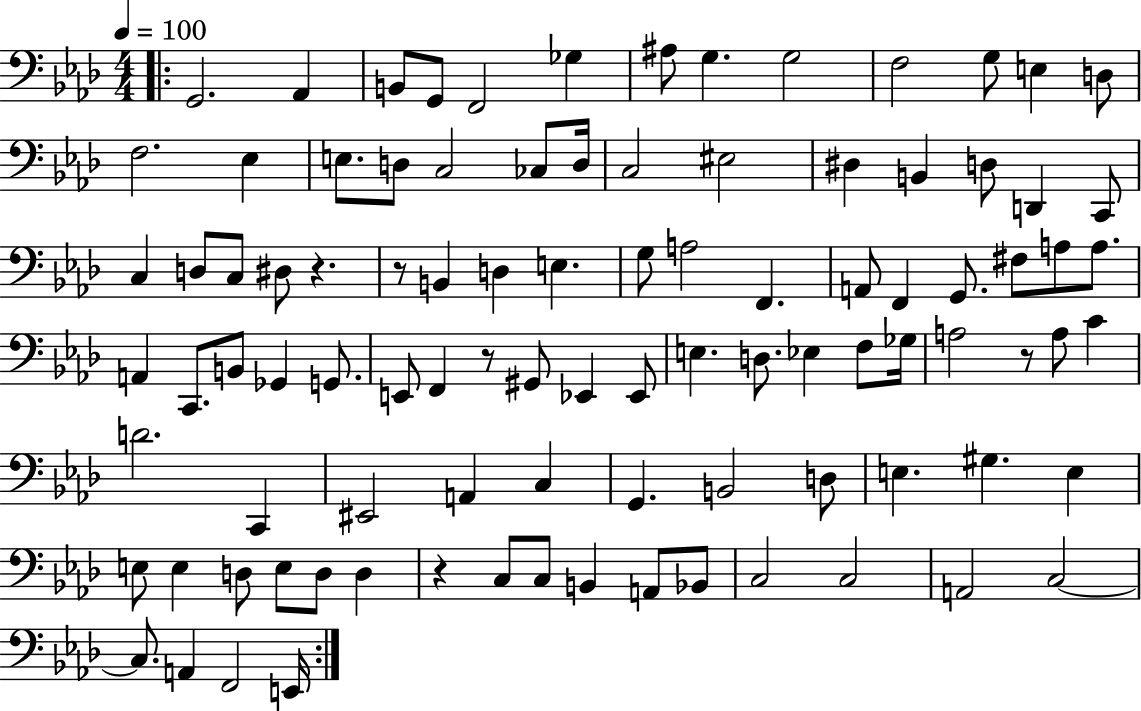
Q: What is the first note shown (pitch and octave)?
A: G2